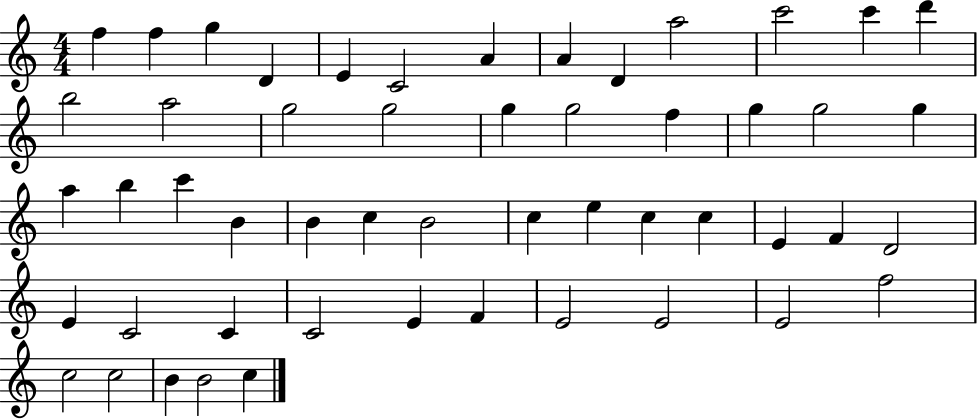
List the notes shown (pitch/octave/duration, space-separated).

F5/q F5/q G5/q D4/q E4/q C4/h A4/q A4/q D4/q A5/h C6/h C6/q D6/q B5/h A5/h G5/h G5/h G5/q G5/h F5/q G5/q G5/h G5/q A5/q B5/q C6/q B4/q B4/q C5/q B4/h C5/q E5/q C5/q C5/q E4/q F4/q D4/h E4/q C4/h C4/q C4/h E4/q F4/q E4/h E4/h E4/h F5/h C5/h C5/h B4/q B4/h C5/q